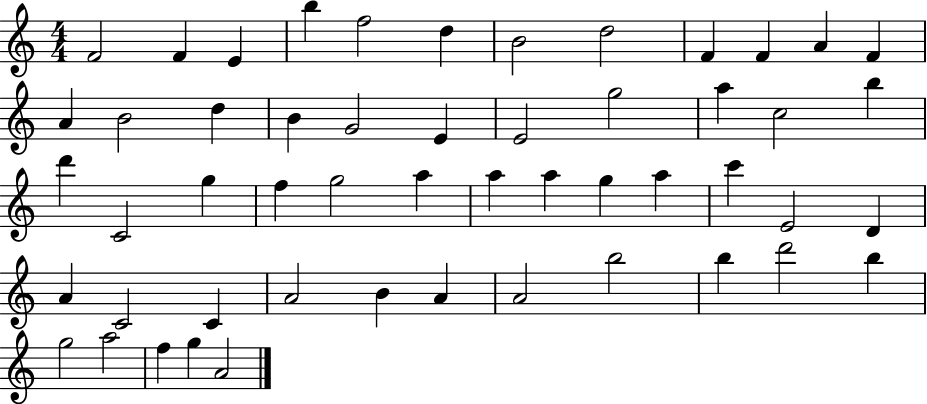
{
  \clef treble
  \numericTimeSignature
  \time 4/4
  \key c \major
  f'2 f'4 e'4 | b''4 f''2 d''4 | b'2 d''2 | f'4 f'4 a'4 f'4 | \break a'4 b'2 d''4 | b'4 g'2 e'4 | e'2 g''2 | a''4 c''2 b''4 | \break d'''4 c'2 g''4 | f''4 g''2 a''4 | a''4 a''4 g''4 a''4 | c'''4 e'2 d'4 | \break a'4 c'2 c'4 | a'2 b'4 a'4 | a'2 b''2 | b''4 d'''2 b''4 | \break g''2 a''2 | f''4 g''4 a'2 | \bar "|."
}